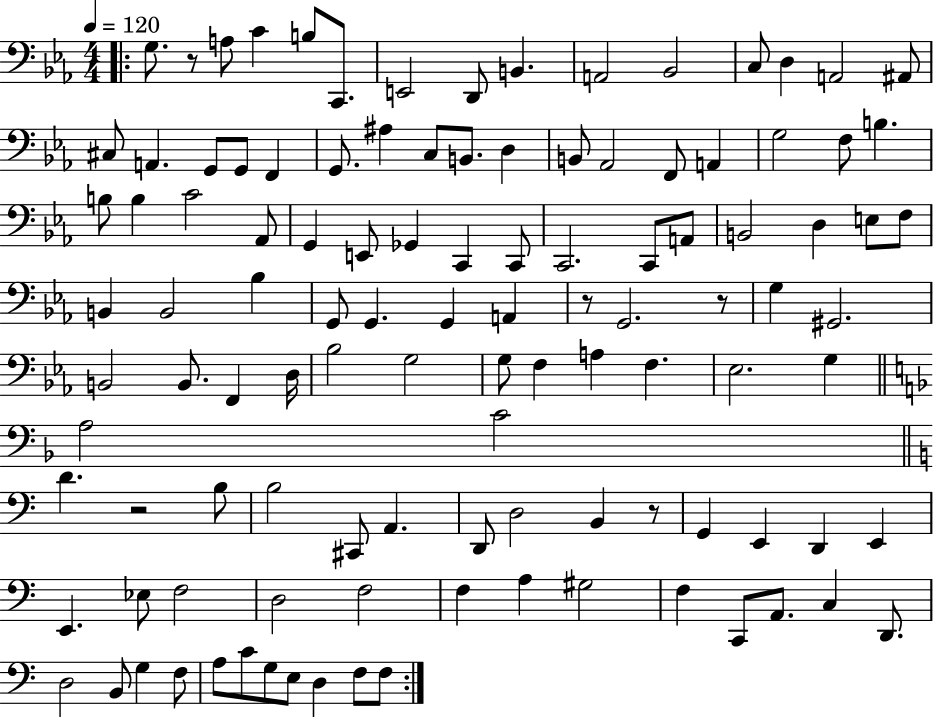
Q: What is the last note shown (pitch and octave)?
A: F3